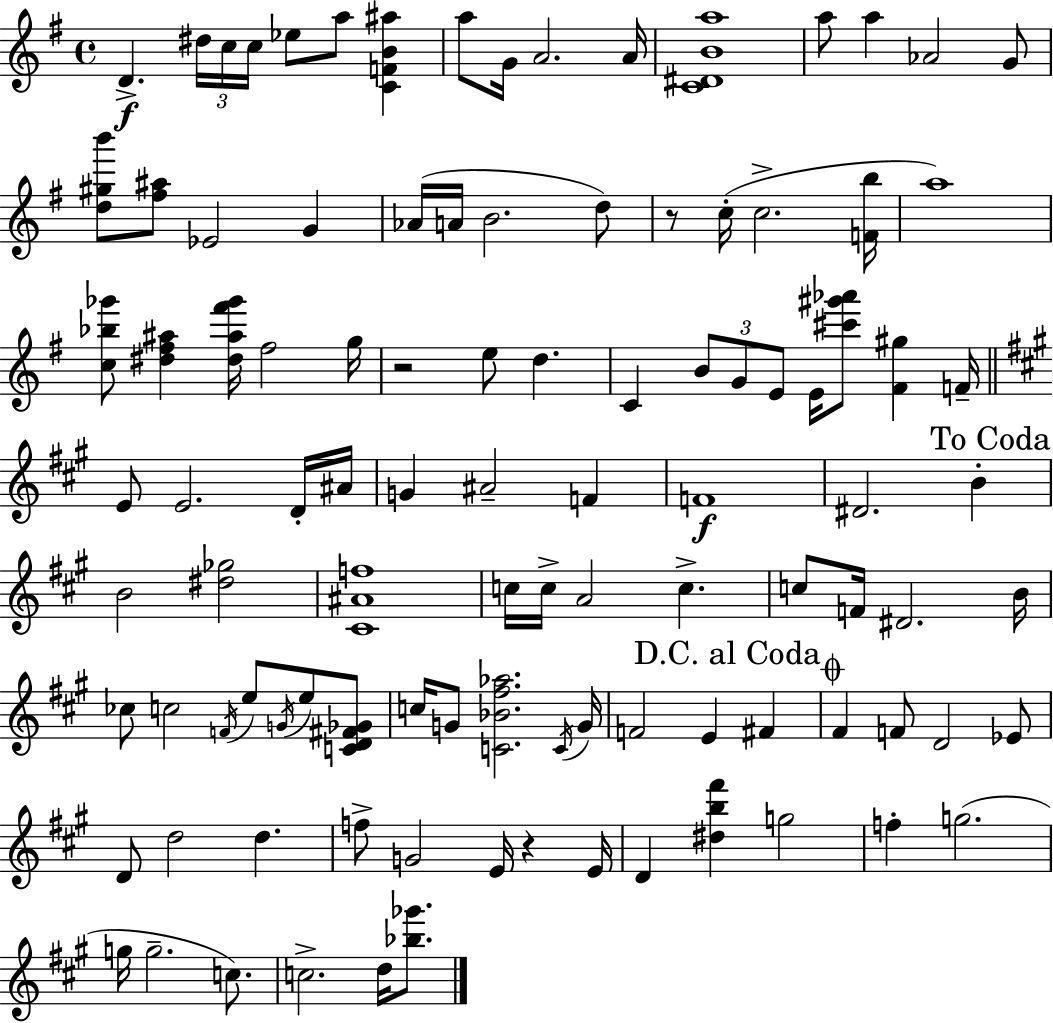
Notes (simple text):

D4/q. 3(D#5/s C5/s C5/s) Eb5/e A5/e [C4,F4,B4,A#5]/q A5/e G4/s A4/h. A4/s [C4,D#4,B4,A5]/w A5/e A5/q Ab4/h G4/e [D5,G#5,B6]/e [F#5,A#5]/e Eb4/h G4/q Ab4/s A4/s B4/h. D5/e R/e C5/s C5/h. [F4,B5]/s A5/w [C5,Bb5,Gb6]/e [D#5,F#5,A#5]/q [D#5,A#5,F#6,Gb6]/s F#5/h G5/s R/h E5/e D5/q. C4/q 3(B4/e G4/e E4/e) E4/s [C#6,G#6,Ab6]/e [F#4,G#5]/q F4/s E4/e E4/h. D4/s A#4/s G4/q A#4/h F4/q F4/w D#4/h. B4/q B4/h [D#5,Gb5]/h [C#4,A#4,F5]/w C5/s C5/s A4/h C5/q. C5/e F4/s D#4/h. B4/s Cb5/e C5/h {F4/s} E5/e {G4/s} E5/e [C4,D4,F#4,Gb4]/e C5/s G4/e [C4,Bb4,F#5,Ab5]/h. {C4/s} G4/s F4/h E4/q F#4/q F#4/q F4/e D4/h Eb4/e D4/e D5/h D5/q. F5/e G4/h E4/s R/q E4/s D4/q [D#5,B5,F#6]/q G5/h F5/q G5/h. G5/s G5/h. C5/e. C5/h. D5/s [Bb5,Gb6]/e.